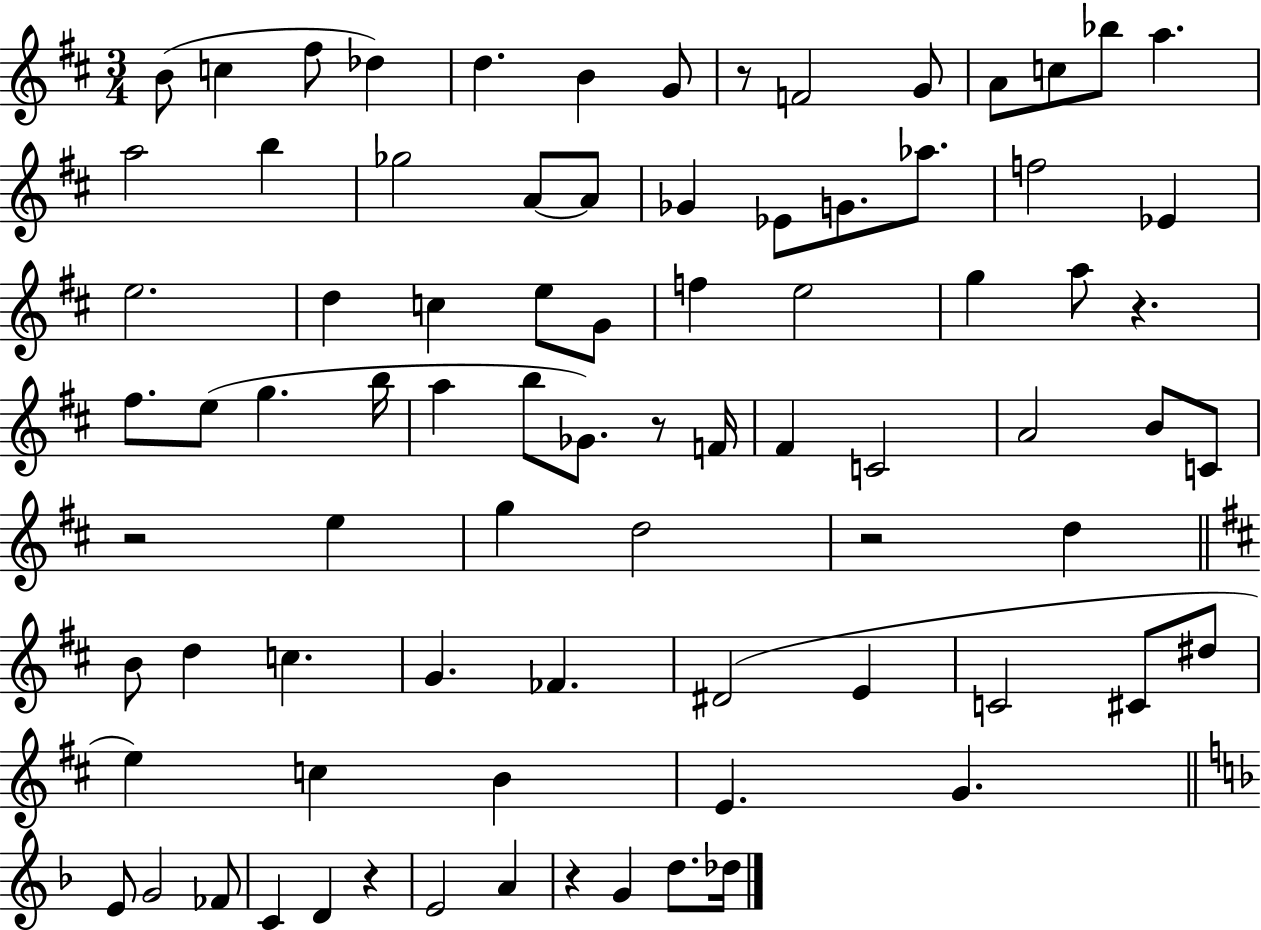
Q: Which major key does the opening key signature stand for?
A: D major